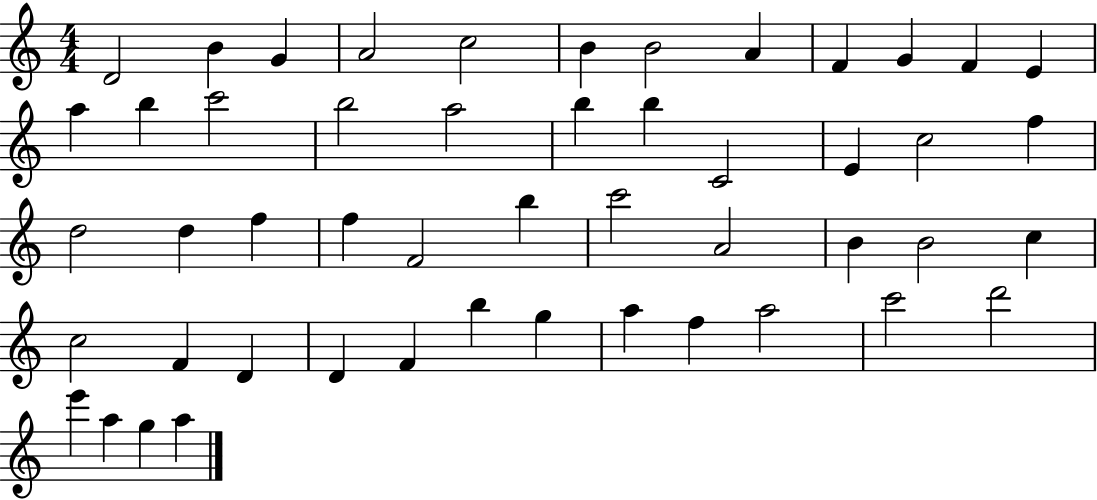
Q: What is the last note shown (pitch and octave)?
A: A5